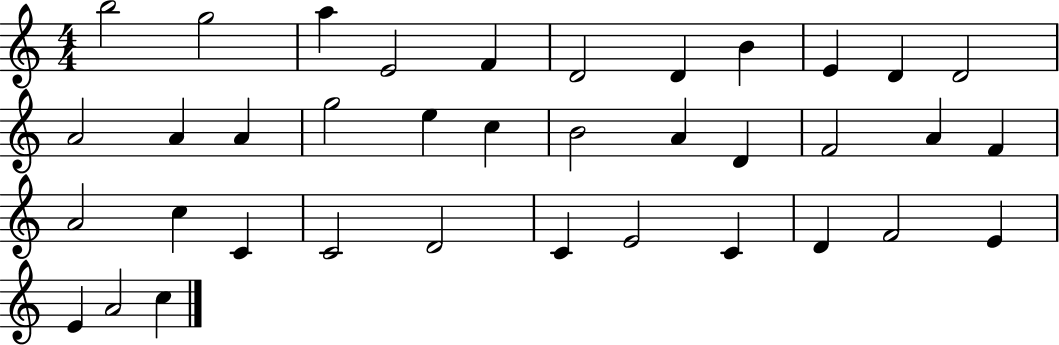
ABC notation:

X:1
T:
M:4/4
L:1/8
K:C
b4 g4 | a2 E4 F2 | D4 D2 B2 | E2 D2 D4 |
A4 A2 A2 | g4 e2 c2 | B4 A2 D2 | F4 A2 F2 |
A4 c2 C2 | C4 D4 | C2 E4 C2 | D2 F4 E2 |
E2 A4 c2 |]